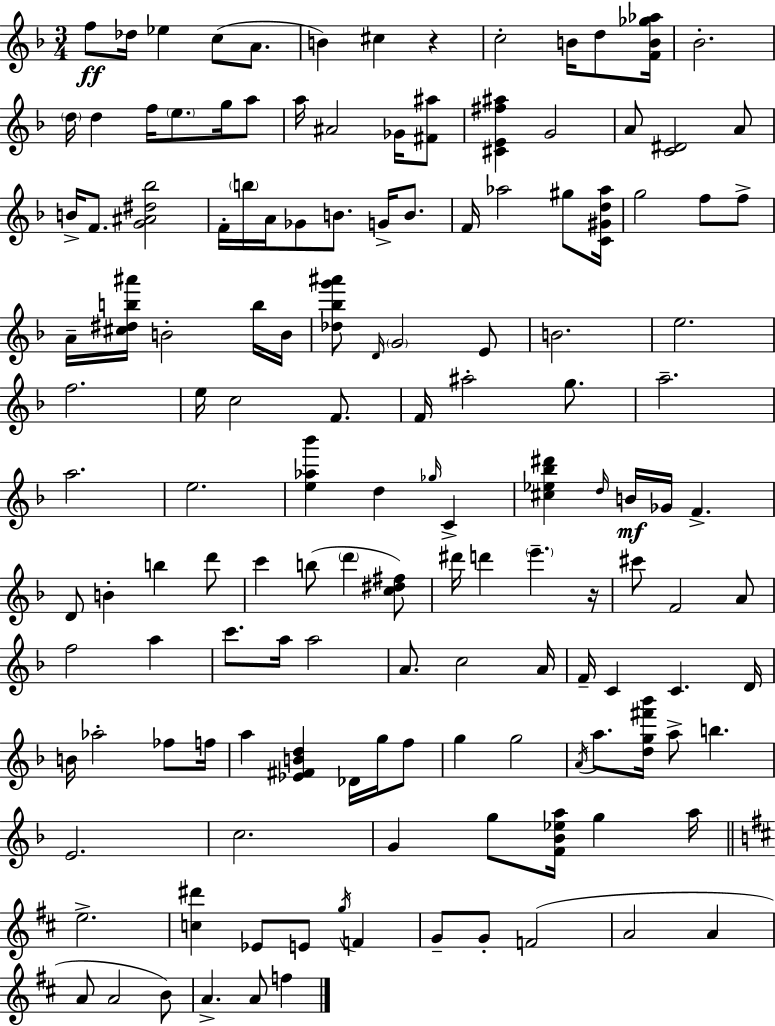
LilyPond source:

{
  \clef treble
  \numericTimeSignature
  \time 3/4
  \key f \major
  f''8\ff des''16 ees''4 c''8( a'8. | b'4) cis''4 r4 | c''2-. b'16 d''8 <f' b' ges'' aes''>16 | bes'2.-. | \break \parenthesize d''16 d''4 f''16 \parenthesize e''8. g''16 a''8 | a''16 ais'2 ges'16 <fis' ais''>8 | <cis' e' fis'' ais''>4 g'2 | a'8 <c' dis'>2 a'8 | \break b'16-> f'8. <g' ais' dis'' bes''>2 | f'16-. \parenthesize b''16 a'16 ges'8 b'8. g'16-> b'8. | f'16 aes''2 gis''8 <c' gis' d'' aes''>16 | g''2 f''8 f''8-> | \break a'16-- <cis'' dis'' b'' ais'''>16 b'2-. b''16 b'16 | <des'' bes'' g''' ais'''>8 \grace { d'16 } \parenthesize g'2 e'8 | b'2. | e''2. | \break f''2. | e''16 c''2 f'8. | f'16 ais''2-. g''8. | a''2.-- | \break a''2. | e''2. | <e'' aes'' bes'''>4 d''4 \grace { ges''16 } c'4-> | <cis'' ees'' bes'' dis'''>4 \grace { d''16 }\mf b'16 ges'16 f'4.-> | \break d'8 b'4-. b''4 d'''8 | c'''4 b''8( \parenthesize d'''4 <c'' dis'' fis''>8) | dis'''16 d'''4 \parenthesize e'''4.-- r16 | cis'''8 f'2 a'8 | \break f''2 a''4 | c'''8. a''16 a''2 | a'8. c''2 a'16 | f'16-- c'4 c'4. d'16 | \break b'16 aes''2-. fes''8 f''16 | a''4 <ees' fis' b' d''>4 des'16 g''16 f''8 | g''4 g''2 | \acciaccatura { a'16 } a''8. <d'' g'' fis''' bes'''>16 a''8-> b''4. | \break e'2. | c''2. | g'4 g''8 <f' bes' ees'' a''>16 g''4 a''16 | \bar "||" \break \key d \major e''2.-> | <c'' dis'''>4 ees'8 e'8 \acciaccatura { g''16 } f'4 | g'8-- g'8-. f'2( | a'2 a'4 | \break a'8 a'2 b'8) | a'4.-> a'8 f''4 | \bar "|."
}